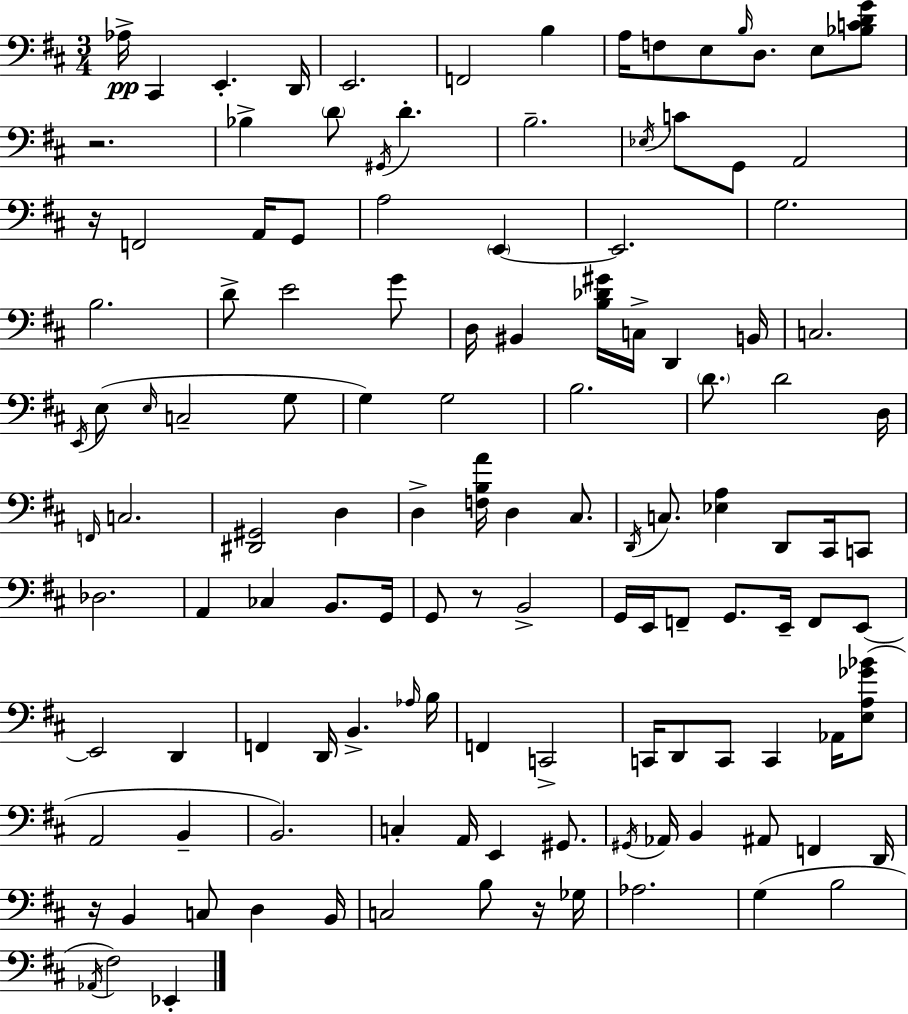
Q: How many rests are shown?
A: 5